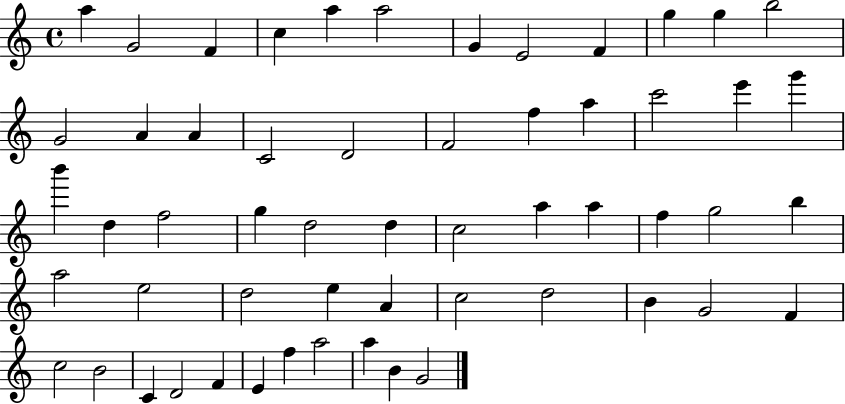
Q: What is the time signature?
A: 4/4